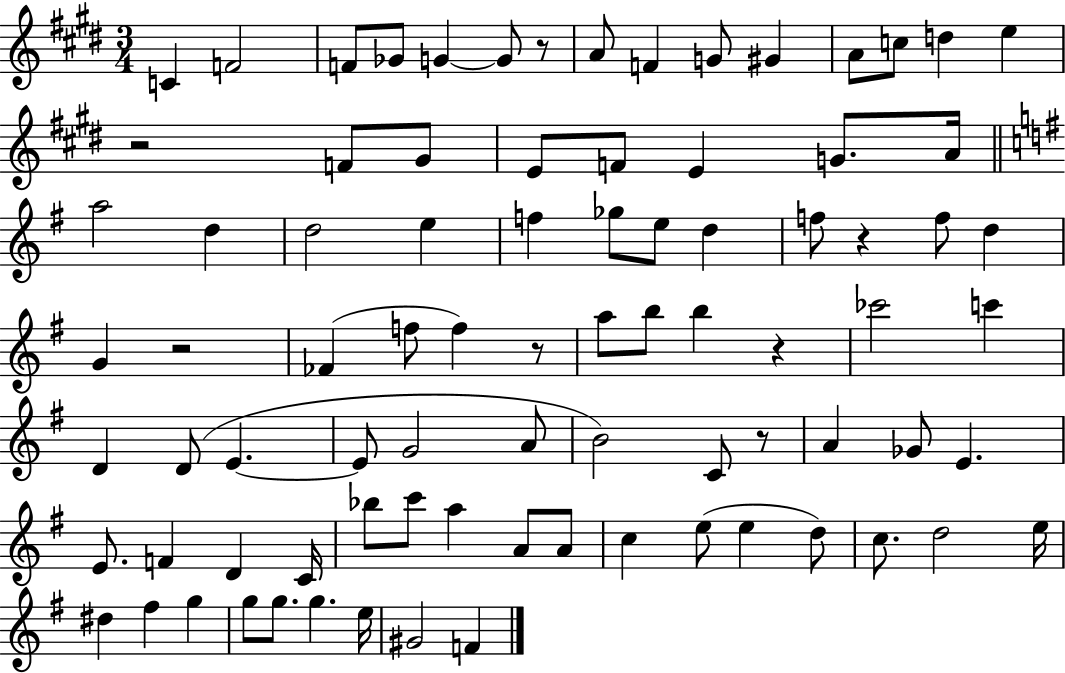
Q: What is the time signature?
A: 3/4